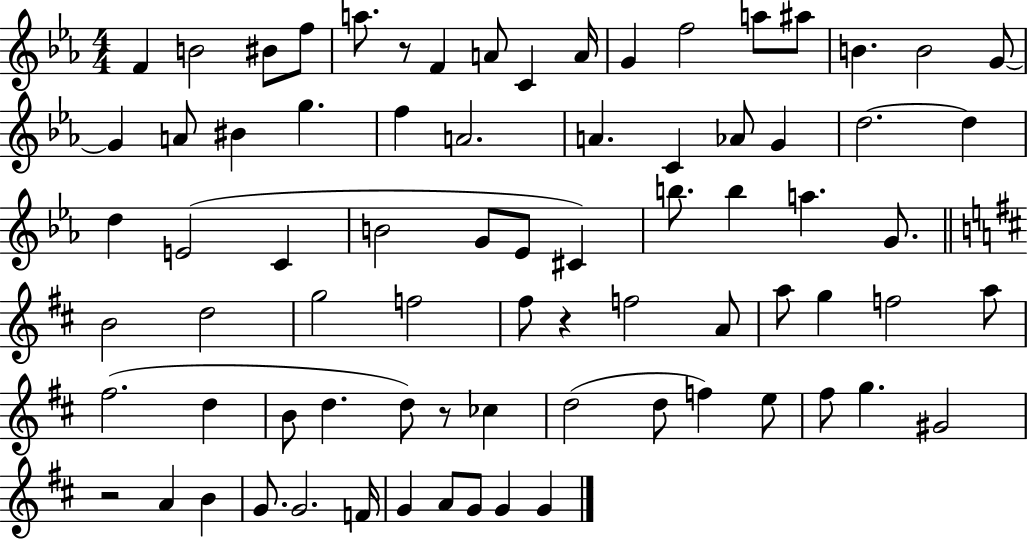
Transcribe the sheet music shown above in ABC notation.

X:1
T:
M:4/4
L:1/8
K:Eb
F2 =B4 ^B f | =a3/2 z F2 =A C2 =A/2 | G2 f4 =a ^a | =B3 =B4 G- |
G2 =A ^B2 g3 | f2 =A6 | =A3 C2 _A G2 | d6- d2 |
d2 (=E4 C2 | =B4 G E ^C2) | =b3/2 =b2 =a3 G3/2 ||
K:D
B4 d4 | g4 =f4 | f z2 =f4 A | a g2 =f4 a |
(f6 d2 | B d3 d) z _c2 | (d4 d =f2) e | f g3 ^G4 |
z4 A2 B2 | G3/2 G6 =F/2 | G2 A G G2 G2 |]